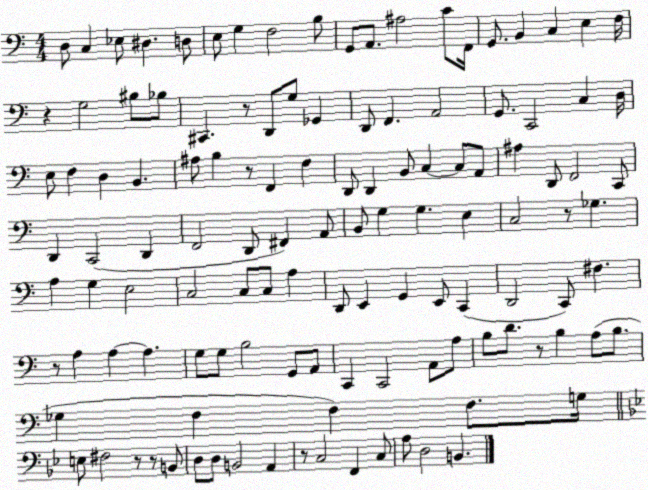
X:1
T:
M:4/4
L:1/8
K:C clef=bass
D, C,2 _E, ^D,3 =D, | E, G,2 F,4 B, | G,, A,,3/2 ^A,4 C F,,/2 | G,,3/2 B,,2 C,2 E,2 F,/2 |
z2 G,4 ^B, _B, | ^C,,3 z D,, G, _G,,2 | D,, F,,3 A,,4 | G,,3/2 C,,4 C,2 D,/2 |
E, F,2 D,2 B,,3 | ^A, B,2 z F,,2 F,2 | D,, D,,2 B,, C,2- C, A,, | ^A,2 D,, F,,4 C,, |
D,,2 (C,,4 D,,2 | F,,4 D,, ^F,,2) A,, | B,, G,2 G,3 E,2 | C,4 z _G,3 |
A,2 G,2 E,4 | C,4 C, C, A,2 | D,, E,,2 G,,2 E,, (C,,2 | D,,4 C,,) ^F,3 |
z A,2 A,2- A,3 | G, G, B,4 G,, A,, | C,,2 C,,4 A,, A, | B, D3/2 z B,2 (A, B,3/2 |
_G,2 F,2 F,2) F,3/2 =G,/2 ||
K:Bb clef=bass
=E, ^F,4 z z =B,, | D, D, =B,,4 A,,2 | z C,4 F,,2 C, | A, D,4 =B,,3 |]